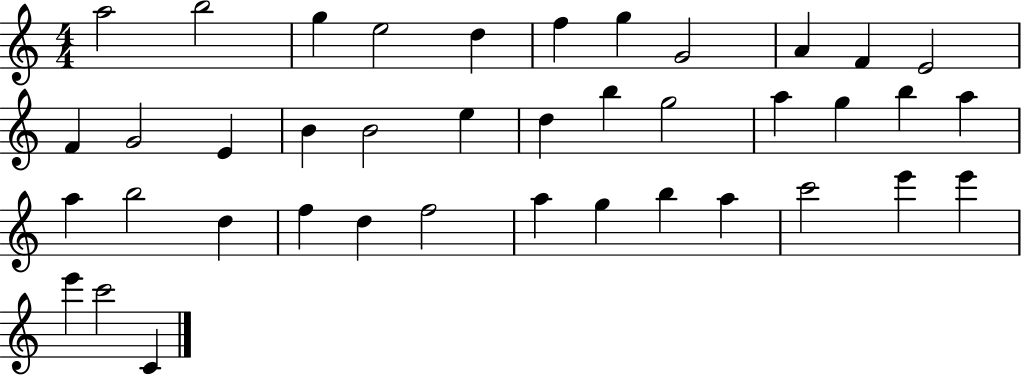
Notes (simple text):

A5/h B5/h G5/q E5/h D5/q F5/q G5/q G4/h A4/q F4/q E4/h F4/q G4/h E4/q B4/q B4/h E5/q D5/q B5/q G5/h A5/q G5/q B5/q A5/q A5/q B5/h D5/q F5/q D5/q F5/h A5/q G5/q B5/q A5/q C6/h E6/q E6/q E6/q C6/h C4/q